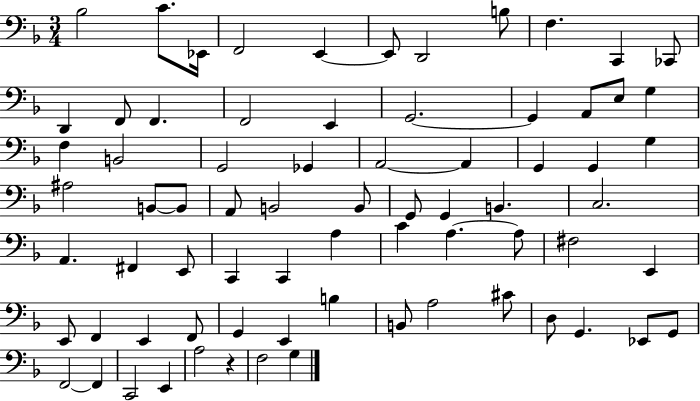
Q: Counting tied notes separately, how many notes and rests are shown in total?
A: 73